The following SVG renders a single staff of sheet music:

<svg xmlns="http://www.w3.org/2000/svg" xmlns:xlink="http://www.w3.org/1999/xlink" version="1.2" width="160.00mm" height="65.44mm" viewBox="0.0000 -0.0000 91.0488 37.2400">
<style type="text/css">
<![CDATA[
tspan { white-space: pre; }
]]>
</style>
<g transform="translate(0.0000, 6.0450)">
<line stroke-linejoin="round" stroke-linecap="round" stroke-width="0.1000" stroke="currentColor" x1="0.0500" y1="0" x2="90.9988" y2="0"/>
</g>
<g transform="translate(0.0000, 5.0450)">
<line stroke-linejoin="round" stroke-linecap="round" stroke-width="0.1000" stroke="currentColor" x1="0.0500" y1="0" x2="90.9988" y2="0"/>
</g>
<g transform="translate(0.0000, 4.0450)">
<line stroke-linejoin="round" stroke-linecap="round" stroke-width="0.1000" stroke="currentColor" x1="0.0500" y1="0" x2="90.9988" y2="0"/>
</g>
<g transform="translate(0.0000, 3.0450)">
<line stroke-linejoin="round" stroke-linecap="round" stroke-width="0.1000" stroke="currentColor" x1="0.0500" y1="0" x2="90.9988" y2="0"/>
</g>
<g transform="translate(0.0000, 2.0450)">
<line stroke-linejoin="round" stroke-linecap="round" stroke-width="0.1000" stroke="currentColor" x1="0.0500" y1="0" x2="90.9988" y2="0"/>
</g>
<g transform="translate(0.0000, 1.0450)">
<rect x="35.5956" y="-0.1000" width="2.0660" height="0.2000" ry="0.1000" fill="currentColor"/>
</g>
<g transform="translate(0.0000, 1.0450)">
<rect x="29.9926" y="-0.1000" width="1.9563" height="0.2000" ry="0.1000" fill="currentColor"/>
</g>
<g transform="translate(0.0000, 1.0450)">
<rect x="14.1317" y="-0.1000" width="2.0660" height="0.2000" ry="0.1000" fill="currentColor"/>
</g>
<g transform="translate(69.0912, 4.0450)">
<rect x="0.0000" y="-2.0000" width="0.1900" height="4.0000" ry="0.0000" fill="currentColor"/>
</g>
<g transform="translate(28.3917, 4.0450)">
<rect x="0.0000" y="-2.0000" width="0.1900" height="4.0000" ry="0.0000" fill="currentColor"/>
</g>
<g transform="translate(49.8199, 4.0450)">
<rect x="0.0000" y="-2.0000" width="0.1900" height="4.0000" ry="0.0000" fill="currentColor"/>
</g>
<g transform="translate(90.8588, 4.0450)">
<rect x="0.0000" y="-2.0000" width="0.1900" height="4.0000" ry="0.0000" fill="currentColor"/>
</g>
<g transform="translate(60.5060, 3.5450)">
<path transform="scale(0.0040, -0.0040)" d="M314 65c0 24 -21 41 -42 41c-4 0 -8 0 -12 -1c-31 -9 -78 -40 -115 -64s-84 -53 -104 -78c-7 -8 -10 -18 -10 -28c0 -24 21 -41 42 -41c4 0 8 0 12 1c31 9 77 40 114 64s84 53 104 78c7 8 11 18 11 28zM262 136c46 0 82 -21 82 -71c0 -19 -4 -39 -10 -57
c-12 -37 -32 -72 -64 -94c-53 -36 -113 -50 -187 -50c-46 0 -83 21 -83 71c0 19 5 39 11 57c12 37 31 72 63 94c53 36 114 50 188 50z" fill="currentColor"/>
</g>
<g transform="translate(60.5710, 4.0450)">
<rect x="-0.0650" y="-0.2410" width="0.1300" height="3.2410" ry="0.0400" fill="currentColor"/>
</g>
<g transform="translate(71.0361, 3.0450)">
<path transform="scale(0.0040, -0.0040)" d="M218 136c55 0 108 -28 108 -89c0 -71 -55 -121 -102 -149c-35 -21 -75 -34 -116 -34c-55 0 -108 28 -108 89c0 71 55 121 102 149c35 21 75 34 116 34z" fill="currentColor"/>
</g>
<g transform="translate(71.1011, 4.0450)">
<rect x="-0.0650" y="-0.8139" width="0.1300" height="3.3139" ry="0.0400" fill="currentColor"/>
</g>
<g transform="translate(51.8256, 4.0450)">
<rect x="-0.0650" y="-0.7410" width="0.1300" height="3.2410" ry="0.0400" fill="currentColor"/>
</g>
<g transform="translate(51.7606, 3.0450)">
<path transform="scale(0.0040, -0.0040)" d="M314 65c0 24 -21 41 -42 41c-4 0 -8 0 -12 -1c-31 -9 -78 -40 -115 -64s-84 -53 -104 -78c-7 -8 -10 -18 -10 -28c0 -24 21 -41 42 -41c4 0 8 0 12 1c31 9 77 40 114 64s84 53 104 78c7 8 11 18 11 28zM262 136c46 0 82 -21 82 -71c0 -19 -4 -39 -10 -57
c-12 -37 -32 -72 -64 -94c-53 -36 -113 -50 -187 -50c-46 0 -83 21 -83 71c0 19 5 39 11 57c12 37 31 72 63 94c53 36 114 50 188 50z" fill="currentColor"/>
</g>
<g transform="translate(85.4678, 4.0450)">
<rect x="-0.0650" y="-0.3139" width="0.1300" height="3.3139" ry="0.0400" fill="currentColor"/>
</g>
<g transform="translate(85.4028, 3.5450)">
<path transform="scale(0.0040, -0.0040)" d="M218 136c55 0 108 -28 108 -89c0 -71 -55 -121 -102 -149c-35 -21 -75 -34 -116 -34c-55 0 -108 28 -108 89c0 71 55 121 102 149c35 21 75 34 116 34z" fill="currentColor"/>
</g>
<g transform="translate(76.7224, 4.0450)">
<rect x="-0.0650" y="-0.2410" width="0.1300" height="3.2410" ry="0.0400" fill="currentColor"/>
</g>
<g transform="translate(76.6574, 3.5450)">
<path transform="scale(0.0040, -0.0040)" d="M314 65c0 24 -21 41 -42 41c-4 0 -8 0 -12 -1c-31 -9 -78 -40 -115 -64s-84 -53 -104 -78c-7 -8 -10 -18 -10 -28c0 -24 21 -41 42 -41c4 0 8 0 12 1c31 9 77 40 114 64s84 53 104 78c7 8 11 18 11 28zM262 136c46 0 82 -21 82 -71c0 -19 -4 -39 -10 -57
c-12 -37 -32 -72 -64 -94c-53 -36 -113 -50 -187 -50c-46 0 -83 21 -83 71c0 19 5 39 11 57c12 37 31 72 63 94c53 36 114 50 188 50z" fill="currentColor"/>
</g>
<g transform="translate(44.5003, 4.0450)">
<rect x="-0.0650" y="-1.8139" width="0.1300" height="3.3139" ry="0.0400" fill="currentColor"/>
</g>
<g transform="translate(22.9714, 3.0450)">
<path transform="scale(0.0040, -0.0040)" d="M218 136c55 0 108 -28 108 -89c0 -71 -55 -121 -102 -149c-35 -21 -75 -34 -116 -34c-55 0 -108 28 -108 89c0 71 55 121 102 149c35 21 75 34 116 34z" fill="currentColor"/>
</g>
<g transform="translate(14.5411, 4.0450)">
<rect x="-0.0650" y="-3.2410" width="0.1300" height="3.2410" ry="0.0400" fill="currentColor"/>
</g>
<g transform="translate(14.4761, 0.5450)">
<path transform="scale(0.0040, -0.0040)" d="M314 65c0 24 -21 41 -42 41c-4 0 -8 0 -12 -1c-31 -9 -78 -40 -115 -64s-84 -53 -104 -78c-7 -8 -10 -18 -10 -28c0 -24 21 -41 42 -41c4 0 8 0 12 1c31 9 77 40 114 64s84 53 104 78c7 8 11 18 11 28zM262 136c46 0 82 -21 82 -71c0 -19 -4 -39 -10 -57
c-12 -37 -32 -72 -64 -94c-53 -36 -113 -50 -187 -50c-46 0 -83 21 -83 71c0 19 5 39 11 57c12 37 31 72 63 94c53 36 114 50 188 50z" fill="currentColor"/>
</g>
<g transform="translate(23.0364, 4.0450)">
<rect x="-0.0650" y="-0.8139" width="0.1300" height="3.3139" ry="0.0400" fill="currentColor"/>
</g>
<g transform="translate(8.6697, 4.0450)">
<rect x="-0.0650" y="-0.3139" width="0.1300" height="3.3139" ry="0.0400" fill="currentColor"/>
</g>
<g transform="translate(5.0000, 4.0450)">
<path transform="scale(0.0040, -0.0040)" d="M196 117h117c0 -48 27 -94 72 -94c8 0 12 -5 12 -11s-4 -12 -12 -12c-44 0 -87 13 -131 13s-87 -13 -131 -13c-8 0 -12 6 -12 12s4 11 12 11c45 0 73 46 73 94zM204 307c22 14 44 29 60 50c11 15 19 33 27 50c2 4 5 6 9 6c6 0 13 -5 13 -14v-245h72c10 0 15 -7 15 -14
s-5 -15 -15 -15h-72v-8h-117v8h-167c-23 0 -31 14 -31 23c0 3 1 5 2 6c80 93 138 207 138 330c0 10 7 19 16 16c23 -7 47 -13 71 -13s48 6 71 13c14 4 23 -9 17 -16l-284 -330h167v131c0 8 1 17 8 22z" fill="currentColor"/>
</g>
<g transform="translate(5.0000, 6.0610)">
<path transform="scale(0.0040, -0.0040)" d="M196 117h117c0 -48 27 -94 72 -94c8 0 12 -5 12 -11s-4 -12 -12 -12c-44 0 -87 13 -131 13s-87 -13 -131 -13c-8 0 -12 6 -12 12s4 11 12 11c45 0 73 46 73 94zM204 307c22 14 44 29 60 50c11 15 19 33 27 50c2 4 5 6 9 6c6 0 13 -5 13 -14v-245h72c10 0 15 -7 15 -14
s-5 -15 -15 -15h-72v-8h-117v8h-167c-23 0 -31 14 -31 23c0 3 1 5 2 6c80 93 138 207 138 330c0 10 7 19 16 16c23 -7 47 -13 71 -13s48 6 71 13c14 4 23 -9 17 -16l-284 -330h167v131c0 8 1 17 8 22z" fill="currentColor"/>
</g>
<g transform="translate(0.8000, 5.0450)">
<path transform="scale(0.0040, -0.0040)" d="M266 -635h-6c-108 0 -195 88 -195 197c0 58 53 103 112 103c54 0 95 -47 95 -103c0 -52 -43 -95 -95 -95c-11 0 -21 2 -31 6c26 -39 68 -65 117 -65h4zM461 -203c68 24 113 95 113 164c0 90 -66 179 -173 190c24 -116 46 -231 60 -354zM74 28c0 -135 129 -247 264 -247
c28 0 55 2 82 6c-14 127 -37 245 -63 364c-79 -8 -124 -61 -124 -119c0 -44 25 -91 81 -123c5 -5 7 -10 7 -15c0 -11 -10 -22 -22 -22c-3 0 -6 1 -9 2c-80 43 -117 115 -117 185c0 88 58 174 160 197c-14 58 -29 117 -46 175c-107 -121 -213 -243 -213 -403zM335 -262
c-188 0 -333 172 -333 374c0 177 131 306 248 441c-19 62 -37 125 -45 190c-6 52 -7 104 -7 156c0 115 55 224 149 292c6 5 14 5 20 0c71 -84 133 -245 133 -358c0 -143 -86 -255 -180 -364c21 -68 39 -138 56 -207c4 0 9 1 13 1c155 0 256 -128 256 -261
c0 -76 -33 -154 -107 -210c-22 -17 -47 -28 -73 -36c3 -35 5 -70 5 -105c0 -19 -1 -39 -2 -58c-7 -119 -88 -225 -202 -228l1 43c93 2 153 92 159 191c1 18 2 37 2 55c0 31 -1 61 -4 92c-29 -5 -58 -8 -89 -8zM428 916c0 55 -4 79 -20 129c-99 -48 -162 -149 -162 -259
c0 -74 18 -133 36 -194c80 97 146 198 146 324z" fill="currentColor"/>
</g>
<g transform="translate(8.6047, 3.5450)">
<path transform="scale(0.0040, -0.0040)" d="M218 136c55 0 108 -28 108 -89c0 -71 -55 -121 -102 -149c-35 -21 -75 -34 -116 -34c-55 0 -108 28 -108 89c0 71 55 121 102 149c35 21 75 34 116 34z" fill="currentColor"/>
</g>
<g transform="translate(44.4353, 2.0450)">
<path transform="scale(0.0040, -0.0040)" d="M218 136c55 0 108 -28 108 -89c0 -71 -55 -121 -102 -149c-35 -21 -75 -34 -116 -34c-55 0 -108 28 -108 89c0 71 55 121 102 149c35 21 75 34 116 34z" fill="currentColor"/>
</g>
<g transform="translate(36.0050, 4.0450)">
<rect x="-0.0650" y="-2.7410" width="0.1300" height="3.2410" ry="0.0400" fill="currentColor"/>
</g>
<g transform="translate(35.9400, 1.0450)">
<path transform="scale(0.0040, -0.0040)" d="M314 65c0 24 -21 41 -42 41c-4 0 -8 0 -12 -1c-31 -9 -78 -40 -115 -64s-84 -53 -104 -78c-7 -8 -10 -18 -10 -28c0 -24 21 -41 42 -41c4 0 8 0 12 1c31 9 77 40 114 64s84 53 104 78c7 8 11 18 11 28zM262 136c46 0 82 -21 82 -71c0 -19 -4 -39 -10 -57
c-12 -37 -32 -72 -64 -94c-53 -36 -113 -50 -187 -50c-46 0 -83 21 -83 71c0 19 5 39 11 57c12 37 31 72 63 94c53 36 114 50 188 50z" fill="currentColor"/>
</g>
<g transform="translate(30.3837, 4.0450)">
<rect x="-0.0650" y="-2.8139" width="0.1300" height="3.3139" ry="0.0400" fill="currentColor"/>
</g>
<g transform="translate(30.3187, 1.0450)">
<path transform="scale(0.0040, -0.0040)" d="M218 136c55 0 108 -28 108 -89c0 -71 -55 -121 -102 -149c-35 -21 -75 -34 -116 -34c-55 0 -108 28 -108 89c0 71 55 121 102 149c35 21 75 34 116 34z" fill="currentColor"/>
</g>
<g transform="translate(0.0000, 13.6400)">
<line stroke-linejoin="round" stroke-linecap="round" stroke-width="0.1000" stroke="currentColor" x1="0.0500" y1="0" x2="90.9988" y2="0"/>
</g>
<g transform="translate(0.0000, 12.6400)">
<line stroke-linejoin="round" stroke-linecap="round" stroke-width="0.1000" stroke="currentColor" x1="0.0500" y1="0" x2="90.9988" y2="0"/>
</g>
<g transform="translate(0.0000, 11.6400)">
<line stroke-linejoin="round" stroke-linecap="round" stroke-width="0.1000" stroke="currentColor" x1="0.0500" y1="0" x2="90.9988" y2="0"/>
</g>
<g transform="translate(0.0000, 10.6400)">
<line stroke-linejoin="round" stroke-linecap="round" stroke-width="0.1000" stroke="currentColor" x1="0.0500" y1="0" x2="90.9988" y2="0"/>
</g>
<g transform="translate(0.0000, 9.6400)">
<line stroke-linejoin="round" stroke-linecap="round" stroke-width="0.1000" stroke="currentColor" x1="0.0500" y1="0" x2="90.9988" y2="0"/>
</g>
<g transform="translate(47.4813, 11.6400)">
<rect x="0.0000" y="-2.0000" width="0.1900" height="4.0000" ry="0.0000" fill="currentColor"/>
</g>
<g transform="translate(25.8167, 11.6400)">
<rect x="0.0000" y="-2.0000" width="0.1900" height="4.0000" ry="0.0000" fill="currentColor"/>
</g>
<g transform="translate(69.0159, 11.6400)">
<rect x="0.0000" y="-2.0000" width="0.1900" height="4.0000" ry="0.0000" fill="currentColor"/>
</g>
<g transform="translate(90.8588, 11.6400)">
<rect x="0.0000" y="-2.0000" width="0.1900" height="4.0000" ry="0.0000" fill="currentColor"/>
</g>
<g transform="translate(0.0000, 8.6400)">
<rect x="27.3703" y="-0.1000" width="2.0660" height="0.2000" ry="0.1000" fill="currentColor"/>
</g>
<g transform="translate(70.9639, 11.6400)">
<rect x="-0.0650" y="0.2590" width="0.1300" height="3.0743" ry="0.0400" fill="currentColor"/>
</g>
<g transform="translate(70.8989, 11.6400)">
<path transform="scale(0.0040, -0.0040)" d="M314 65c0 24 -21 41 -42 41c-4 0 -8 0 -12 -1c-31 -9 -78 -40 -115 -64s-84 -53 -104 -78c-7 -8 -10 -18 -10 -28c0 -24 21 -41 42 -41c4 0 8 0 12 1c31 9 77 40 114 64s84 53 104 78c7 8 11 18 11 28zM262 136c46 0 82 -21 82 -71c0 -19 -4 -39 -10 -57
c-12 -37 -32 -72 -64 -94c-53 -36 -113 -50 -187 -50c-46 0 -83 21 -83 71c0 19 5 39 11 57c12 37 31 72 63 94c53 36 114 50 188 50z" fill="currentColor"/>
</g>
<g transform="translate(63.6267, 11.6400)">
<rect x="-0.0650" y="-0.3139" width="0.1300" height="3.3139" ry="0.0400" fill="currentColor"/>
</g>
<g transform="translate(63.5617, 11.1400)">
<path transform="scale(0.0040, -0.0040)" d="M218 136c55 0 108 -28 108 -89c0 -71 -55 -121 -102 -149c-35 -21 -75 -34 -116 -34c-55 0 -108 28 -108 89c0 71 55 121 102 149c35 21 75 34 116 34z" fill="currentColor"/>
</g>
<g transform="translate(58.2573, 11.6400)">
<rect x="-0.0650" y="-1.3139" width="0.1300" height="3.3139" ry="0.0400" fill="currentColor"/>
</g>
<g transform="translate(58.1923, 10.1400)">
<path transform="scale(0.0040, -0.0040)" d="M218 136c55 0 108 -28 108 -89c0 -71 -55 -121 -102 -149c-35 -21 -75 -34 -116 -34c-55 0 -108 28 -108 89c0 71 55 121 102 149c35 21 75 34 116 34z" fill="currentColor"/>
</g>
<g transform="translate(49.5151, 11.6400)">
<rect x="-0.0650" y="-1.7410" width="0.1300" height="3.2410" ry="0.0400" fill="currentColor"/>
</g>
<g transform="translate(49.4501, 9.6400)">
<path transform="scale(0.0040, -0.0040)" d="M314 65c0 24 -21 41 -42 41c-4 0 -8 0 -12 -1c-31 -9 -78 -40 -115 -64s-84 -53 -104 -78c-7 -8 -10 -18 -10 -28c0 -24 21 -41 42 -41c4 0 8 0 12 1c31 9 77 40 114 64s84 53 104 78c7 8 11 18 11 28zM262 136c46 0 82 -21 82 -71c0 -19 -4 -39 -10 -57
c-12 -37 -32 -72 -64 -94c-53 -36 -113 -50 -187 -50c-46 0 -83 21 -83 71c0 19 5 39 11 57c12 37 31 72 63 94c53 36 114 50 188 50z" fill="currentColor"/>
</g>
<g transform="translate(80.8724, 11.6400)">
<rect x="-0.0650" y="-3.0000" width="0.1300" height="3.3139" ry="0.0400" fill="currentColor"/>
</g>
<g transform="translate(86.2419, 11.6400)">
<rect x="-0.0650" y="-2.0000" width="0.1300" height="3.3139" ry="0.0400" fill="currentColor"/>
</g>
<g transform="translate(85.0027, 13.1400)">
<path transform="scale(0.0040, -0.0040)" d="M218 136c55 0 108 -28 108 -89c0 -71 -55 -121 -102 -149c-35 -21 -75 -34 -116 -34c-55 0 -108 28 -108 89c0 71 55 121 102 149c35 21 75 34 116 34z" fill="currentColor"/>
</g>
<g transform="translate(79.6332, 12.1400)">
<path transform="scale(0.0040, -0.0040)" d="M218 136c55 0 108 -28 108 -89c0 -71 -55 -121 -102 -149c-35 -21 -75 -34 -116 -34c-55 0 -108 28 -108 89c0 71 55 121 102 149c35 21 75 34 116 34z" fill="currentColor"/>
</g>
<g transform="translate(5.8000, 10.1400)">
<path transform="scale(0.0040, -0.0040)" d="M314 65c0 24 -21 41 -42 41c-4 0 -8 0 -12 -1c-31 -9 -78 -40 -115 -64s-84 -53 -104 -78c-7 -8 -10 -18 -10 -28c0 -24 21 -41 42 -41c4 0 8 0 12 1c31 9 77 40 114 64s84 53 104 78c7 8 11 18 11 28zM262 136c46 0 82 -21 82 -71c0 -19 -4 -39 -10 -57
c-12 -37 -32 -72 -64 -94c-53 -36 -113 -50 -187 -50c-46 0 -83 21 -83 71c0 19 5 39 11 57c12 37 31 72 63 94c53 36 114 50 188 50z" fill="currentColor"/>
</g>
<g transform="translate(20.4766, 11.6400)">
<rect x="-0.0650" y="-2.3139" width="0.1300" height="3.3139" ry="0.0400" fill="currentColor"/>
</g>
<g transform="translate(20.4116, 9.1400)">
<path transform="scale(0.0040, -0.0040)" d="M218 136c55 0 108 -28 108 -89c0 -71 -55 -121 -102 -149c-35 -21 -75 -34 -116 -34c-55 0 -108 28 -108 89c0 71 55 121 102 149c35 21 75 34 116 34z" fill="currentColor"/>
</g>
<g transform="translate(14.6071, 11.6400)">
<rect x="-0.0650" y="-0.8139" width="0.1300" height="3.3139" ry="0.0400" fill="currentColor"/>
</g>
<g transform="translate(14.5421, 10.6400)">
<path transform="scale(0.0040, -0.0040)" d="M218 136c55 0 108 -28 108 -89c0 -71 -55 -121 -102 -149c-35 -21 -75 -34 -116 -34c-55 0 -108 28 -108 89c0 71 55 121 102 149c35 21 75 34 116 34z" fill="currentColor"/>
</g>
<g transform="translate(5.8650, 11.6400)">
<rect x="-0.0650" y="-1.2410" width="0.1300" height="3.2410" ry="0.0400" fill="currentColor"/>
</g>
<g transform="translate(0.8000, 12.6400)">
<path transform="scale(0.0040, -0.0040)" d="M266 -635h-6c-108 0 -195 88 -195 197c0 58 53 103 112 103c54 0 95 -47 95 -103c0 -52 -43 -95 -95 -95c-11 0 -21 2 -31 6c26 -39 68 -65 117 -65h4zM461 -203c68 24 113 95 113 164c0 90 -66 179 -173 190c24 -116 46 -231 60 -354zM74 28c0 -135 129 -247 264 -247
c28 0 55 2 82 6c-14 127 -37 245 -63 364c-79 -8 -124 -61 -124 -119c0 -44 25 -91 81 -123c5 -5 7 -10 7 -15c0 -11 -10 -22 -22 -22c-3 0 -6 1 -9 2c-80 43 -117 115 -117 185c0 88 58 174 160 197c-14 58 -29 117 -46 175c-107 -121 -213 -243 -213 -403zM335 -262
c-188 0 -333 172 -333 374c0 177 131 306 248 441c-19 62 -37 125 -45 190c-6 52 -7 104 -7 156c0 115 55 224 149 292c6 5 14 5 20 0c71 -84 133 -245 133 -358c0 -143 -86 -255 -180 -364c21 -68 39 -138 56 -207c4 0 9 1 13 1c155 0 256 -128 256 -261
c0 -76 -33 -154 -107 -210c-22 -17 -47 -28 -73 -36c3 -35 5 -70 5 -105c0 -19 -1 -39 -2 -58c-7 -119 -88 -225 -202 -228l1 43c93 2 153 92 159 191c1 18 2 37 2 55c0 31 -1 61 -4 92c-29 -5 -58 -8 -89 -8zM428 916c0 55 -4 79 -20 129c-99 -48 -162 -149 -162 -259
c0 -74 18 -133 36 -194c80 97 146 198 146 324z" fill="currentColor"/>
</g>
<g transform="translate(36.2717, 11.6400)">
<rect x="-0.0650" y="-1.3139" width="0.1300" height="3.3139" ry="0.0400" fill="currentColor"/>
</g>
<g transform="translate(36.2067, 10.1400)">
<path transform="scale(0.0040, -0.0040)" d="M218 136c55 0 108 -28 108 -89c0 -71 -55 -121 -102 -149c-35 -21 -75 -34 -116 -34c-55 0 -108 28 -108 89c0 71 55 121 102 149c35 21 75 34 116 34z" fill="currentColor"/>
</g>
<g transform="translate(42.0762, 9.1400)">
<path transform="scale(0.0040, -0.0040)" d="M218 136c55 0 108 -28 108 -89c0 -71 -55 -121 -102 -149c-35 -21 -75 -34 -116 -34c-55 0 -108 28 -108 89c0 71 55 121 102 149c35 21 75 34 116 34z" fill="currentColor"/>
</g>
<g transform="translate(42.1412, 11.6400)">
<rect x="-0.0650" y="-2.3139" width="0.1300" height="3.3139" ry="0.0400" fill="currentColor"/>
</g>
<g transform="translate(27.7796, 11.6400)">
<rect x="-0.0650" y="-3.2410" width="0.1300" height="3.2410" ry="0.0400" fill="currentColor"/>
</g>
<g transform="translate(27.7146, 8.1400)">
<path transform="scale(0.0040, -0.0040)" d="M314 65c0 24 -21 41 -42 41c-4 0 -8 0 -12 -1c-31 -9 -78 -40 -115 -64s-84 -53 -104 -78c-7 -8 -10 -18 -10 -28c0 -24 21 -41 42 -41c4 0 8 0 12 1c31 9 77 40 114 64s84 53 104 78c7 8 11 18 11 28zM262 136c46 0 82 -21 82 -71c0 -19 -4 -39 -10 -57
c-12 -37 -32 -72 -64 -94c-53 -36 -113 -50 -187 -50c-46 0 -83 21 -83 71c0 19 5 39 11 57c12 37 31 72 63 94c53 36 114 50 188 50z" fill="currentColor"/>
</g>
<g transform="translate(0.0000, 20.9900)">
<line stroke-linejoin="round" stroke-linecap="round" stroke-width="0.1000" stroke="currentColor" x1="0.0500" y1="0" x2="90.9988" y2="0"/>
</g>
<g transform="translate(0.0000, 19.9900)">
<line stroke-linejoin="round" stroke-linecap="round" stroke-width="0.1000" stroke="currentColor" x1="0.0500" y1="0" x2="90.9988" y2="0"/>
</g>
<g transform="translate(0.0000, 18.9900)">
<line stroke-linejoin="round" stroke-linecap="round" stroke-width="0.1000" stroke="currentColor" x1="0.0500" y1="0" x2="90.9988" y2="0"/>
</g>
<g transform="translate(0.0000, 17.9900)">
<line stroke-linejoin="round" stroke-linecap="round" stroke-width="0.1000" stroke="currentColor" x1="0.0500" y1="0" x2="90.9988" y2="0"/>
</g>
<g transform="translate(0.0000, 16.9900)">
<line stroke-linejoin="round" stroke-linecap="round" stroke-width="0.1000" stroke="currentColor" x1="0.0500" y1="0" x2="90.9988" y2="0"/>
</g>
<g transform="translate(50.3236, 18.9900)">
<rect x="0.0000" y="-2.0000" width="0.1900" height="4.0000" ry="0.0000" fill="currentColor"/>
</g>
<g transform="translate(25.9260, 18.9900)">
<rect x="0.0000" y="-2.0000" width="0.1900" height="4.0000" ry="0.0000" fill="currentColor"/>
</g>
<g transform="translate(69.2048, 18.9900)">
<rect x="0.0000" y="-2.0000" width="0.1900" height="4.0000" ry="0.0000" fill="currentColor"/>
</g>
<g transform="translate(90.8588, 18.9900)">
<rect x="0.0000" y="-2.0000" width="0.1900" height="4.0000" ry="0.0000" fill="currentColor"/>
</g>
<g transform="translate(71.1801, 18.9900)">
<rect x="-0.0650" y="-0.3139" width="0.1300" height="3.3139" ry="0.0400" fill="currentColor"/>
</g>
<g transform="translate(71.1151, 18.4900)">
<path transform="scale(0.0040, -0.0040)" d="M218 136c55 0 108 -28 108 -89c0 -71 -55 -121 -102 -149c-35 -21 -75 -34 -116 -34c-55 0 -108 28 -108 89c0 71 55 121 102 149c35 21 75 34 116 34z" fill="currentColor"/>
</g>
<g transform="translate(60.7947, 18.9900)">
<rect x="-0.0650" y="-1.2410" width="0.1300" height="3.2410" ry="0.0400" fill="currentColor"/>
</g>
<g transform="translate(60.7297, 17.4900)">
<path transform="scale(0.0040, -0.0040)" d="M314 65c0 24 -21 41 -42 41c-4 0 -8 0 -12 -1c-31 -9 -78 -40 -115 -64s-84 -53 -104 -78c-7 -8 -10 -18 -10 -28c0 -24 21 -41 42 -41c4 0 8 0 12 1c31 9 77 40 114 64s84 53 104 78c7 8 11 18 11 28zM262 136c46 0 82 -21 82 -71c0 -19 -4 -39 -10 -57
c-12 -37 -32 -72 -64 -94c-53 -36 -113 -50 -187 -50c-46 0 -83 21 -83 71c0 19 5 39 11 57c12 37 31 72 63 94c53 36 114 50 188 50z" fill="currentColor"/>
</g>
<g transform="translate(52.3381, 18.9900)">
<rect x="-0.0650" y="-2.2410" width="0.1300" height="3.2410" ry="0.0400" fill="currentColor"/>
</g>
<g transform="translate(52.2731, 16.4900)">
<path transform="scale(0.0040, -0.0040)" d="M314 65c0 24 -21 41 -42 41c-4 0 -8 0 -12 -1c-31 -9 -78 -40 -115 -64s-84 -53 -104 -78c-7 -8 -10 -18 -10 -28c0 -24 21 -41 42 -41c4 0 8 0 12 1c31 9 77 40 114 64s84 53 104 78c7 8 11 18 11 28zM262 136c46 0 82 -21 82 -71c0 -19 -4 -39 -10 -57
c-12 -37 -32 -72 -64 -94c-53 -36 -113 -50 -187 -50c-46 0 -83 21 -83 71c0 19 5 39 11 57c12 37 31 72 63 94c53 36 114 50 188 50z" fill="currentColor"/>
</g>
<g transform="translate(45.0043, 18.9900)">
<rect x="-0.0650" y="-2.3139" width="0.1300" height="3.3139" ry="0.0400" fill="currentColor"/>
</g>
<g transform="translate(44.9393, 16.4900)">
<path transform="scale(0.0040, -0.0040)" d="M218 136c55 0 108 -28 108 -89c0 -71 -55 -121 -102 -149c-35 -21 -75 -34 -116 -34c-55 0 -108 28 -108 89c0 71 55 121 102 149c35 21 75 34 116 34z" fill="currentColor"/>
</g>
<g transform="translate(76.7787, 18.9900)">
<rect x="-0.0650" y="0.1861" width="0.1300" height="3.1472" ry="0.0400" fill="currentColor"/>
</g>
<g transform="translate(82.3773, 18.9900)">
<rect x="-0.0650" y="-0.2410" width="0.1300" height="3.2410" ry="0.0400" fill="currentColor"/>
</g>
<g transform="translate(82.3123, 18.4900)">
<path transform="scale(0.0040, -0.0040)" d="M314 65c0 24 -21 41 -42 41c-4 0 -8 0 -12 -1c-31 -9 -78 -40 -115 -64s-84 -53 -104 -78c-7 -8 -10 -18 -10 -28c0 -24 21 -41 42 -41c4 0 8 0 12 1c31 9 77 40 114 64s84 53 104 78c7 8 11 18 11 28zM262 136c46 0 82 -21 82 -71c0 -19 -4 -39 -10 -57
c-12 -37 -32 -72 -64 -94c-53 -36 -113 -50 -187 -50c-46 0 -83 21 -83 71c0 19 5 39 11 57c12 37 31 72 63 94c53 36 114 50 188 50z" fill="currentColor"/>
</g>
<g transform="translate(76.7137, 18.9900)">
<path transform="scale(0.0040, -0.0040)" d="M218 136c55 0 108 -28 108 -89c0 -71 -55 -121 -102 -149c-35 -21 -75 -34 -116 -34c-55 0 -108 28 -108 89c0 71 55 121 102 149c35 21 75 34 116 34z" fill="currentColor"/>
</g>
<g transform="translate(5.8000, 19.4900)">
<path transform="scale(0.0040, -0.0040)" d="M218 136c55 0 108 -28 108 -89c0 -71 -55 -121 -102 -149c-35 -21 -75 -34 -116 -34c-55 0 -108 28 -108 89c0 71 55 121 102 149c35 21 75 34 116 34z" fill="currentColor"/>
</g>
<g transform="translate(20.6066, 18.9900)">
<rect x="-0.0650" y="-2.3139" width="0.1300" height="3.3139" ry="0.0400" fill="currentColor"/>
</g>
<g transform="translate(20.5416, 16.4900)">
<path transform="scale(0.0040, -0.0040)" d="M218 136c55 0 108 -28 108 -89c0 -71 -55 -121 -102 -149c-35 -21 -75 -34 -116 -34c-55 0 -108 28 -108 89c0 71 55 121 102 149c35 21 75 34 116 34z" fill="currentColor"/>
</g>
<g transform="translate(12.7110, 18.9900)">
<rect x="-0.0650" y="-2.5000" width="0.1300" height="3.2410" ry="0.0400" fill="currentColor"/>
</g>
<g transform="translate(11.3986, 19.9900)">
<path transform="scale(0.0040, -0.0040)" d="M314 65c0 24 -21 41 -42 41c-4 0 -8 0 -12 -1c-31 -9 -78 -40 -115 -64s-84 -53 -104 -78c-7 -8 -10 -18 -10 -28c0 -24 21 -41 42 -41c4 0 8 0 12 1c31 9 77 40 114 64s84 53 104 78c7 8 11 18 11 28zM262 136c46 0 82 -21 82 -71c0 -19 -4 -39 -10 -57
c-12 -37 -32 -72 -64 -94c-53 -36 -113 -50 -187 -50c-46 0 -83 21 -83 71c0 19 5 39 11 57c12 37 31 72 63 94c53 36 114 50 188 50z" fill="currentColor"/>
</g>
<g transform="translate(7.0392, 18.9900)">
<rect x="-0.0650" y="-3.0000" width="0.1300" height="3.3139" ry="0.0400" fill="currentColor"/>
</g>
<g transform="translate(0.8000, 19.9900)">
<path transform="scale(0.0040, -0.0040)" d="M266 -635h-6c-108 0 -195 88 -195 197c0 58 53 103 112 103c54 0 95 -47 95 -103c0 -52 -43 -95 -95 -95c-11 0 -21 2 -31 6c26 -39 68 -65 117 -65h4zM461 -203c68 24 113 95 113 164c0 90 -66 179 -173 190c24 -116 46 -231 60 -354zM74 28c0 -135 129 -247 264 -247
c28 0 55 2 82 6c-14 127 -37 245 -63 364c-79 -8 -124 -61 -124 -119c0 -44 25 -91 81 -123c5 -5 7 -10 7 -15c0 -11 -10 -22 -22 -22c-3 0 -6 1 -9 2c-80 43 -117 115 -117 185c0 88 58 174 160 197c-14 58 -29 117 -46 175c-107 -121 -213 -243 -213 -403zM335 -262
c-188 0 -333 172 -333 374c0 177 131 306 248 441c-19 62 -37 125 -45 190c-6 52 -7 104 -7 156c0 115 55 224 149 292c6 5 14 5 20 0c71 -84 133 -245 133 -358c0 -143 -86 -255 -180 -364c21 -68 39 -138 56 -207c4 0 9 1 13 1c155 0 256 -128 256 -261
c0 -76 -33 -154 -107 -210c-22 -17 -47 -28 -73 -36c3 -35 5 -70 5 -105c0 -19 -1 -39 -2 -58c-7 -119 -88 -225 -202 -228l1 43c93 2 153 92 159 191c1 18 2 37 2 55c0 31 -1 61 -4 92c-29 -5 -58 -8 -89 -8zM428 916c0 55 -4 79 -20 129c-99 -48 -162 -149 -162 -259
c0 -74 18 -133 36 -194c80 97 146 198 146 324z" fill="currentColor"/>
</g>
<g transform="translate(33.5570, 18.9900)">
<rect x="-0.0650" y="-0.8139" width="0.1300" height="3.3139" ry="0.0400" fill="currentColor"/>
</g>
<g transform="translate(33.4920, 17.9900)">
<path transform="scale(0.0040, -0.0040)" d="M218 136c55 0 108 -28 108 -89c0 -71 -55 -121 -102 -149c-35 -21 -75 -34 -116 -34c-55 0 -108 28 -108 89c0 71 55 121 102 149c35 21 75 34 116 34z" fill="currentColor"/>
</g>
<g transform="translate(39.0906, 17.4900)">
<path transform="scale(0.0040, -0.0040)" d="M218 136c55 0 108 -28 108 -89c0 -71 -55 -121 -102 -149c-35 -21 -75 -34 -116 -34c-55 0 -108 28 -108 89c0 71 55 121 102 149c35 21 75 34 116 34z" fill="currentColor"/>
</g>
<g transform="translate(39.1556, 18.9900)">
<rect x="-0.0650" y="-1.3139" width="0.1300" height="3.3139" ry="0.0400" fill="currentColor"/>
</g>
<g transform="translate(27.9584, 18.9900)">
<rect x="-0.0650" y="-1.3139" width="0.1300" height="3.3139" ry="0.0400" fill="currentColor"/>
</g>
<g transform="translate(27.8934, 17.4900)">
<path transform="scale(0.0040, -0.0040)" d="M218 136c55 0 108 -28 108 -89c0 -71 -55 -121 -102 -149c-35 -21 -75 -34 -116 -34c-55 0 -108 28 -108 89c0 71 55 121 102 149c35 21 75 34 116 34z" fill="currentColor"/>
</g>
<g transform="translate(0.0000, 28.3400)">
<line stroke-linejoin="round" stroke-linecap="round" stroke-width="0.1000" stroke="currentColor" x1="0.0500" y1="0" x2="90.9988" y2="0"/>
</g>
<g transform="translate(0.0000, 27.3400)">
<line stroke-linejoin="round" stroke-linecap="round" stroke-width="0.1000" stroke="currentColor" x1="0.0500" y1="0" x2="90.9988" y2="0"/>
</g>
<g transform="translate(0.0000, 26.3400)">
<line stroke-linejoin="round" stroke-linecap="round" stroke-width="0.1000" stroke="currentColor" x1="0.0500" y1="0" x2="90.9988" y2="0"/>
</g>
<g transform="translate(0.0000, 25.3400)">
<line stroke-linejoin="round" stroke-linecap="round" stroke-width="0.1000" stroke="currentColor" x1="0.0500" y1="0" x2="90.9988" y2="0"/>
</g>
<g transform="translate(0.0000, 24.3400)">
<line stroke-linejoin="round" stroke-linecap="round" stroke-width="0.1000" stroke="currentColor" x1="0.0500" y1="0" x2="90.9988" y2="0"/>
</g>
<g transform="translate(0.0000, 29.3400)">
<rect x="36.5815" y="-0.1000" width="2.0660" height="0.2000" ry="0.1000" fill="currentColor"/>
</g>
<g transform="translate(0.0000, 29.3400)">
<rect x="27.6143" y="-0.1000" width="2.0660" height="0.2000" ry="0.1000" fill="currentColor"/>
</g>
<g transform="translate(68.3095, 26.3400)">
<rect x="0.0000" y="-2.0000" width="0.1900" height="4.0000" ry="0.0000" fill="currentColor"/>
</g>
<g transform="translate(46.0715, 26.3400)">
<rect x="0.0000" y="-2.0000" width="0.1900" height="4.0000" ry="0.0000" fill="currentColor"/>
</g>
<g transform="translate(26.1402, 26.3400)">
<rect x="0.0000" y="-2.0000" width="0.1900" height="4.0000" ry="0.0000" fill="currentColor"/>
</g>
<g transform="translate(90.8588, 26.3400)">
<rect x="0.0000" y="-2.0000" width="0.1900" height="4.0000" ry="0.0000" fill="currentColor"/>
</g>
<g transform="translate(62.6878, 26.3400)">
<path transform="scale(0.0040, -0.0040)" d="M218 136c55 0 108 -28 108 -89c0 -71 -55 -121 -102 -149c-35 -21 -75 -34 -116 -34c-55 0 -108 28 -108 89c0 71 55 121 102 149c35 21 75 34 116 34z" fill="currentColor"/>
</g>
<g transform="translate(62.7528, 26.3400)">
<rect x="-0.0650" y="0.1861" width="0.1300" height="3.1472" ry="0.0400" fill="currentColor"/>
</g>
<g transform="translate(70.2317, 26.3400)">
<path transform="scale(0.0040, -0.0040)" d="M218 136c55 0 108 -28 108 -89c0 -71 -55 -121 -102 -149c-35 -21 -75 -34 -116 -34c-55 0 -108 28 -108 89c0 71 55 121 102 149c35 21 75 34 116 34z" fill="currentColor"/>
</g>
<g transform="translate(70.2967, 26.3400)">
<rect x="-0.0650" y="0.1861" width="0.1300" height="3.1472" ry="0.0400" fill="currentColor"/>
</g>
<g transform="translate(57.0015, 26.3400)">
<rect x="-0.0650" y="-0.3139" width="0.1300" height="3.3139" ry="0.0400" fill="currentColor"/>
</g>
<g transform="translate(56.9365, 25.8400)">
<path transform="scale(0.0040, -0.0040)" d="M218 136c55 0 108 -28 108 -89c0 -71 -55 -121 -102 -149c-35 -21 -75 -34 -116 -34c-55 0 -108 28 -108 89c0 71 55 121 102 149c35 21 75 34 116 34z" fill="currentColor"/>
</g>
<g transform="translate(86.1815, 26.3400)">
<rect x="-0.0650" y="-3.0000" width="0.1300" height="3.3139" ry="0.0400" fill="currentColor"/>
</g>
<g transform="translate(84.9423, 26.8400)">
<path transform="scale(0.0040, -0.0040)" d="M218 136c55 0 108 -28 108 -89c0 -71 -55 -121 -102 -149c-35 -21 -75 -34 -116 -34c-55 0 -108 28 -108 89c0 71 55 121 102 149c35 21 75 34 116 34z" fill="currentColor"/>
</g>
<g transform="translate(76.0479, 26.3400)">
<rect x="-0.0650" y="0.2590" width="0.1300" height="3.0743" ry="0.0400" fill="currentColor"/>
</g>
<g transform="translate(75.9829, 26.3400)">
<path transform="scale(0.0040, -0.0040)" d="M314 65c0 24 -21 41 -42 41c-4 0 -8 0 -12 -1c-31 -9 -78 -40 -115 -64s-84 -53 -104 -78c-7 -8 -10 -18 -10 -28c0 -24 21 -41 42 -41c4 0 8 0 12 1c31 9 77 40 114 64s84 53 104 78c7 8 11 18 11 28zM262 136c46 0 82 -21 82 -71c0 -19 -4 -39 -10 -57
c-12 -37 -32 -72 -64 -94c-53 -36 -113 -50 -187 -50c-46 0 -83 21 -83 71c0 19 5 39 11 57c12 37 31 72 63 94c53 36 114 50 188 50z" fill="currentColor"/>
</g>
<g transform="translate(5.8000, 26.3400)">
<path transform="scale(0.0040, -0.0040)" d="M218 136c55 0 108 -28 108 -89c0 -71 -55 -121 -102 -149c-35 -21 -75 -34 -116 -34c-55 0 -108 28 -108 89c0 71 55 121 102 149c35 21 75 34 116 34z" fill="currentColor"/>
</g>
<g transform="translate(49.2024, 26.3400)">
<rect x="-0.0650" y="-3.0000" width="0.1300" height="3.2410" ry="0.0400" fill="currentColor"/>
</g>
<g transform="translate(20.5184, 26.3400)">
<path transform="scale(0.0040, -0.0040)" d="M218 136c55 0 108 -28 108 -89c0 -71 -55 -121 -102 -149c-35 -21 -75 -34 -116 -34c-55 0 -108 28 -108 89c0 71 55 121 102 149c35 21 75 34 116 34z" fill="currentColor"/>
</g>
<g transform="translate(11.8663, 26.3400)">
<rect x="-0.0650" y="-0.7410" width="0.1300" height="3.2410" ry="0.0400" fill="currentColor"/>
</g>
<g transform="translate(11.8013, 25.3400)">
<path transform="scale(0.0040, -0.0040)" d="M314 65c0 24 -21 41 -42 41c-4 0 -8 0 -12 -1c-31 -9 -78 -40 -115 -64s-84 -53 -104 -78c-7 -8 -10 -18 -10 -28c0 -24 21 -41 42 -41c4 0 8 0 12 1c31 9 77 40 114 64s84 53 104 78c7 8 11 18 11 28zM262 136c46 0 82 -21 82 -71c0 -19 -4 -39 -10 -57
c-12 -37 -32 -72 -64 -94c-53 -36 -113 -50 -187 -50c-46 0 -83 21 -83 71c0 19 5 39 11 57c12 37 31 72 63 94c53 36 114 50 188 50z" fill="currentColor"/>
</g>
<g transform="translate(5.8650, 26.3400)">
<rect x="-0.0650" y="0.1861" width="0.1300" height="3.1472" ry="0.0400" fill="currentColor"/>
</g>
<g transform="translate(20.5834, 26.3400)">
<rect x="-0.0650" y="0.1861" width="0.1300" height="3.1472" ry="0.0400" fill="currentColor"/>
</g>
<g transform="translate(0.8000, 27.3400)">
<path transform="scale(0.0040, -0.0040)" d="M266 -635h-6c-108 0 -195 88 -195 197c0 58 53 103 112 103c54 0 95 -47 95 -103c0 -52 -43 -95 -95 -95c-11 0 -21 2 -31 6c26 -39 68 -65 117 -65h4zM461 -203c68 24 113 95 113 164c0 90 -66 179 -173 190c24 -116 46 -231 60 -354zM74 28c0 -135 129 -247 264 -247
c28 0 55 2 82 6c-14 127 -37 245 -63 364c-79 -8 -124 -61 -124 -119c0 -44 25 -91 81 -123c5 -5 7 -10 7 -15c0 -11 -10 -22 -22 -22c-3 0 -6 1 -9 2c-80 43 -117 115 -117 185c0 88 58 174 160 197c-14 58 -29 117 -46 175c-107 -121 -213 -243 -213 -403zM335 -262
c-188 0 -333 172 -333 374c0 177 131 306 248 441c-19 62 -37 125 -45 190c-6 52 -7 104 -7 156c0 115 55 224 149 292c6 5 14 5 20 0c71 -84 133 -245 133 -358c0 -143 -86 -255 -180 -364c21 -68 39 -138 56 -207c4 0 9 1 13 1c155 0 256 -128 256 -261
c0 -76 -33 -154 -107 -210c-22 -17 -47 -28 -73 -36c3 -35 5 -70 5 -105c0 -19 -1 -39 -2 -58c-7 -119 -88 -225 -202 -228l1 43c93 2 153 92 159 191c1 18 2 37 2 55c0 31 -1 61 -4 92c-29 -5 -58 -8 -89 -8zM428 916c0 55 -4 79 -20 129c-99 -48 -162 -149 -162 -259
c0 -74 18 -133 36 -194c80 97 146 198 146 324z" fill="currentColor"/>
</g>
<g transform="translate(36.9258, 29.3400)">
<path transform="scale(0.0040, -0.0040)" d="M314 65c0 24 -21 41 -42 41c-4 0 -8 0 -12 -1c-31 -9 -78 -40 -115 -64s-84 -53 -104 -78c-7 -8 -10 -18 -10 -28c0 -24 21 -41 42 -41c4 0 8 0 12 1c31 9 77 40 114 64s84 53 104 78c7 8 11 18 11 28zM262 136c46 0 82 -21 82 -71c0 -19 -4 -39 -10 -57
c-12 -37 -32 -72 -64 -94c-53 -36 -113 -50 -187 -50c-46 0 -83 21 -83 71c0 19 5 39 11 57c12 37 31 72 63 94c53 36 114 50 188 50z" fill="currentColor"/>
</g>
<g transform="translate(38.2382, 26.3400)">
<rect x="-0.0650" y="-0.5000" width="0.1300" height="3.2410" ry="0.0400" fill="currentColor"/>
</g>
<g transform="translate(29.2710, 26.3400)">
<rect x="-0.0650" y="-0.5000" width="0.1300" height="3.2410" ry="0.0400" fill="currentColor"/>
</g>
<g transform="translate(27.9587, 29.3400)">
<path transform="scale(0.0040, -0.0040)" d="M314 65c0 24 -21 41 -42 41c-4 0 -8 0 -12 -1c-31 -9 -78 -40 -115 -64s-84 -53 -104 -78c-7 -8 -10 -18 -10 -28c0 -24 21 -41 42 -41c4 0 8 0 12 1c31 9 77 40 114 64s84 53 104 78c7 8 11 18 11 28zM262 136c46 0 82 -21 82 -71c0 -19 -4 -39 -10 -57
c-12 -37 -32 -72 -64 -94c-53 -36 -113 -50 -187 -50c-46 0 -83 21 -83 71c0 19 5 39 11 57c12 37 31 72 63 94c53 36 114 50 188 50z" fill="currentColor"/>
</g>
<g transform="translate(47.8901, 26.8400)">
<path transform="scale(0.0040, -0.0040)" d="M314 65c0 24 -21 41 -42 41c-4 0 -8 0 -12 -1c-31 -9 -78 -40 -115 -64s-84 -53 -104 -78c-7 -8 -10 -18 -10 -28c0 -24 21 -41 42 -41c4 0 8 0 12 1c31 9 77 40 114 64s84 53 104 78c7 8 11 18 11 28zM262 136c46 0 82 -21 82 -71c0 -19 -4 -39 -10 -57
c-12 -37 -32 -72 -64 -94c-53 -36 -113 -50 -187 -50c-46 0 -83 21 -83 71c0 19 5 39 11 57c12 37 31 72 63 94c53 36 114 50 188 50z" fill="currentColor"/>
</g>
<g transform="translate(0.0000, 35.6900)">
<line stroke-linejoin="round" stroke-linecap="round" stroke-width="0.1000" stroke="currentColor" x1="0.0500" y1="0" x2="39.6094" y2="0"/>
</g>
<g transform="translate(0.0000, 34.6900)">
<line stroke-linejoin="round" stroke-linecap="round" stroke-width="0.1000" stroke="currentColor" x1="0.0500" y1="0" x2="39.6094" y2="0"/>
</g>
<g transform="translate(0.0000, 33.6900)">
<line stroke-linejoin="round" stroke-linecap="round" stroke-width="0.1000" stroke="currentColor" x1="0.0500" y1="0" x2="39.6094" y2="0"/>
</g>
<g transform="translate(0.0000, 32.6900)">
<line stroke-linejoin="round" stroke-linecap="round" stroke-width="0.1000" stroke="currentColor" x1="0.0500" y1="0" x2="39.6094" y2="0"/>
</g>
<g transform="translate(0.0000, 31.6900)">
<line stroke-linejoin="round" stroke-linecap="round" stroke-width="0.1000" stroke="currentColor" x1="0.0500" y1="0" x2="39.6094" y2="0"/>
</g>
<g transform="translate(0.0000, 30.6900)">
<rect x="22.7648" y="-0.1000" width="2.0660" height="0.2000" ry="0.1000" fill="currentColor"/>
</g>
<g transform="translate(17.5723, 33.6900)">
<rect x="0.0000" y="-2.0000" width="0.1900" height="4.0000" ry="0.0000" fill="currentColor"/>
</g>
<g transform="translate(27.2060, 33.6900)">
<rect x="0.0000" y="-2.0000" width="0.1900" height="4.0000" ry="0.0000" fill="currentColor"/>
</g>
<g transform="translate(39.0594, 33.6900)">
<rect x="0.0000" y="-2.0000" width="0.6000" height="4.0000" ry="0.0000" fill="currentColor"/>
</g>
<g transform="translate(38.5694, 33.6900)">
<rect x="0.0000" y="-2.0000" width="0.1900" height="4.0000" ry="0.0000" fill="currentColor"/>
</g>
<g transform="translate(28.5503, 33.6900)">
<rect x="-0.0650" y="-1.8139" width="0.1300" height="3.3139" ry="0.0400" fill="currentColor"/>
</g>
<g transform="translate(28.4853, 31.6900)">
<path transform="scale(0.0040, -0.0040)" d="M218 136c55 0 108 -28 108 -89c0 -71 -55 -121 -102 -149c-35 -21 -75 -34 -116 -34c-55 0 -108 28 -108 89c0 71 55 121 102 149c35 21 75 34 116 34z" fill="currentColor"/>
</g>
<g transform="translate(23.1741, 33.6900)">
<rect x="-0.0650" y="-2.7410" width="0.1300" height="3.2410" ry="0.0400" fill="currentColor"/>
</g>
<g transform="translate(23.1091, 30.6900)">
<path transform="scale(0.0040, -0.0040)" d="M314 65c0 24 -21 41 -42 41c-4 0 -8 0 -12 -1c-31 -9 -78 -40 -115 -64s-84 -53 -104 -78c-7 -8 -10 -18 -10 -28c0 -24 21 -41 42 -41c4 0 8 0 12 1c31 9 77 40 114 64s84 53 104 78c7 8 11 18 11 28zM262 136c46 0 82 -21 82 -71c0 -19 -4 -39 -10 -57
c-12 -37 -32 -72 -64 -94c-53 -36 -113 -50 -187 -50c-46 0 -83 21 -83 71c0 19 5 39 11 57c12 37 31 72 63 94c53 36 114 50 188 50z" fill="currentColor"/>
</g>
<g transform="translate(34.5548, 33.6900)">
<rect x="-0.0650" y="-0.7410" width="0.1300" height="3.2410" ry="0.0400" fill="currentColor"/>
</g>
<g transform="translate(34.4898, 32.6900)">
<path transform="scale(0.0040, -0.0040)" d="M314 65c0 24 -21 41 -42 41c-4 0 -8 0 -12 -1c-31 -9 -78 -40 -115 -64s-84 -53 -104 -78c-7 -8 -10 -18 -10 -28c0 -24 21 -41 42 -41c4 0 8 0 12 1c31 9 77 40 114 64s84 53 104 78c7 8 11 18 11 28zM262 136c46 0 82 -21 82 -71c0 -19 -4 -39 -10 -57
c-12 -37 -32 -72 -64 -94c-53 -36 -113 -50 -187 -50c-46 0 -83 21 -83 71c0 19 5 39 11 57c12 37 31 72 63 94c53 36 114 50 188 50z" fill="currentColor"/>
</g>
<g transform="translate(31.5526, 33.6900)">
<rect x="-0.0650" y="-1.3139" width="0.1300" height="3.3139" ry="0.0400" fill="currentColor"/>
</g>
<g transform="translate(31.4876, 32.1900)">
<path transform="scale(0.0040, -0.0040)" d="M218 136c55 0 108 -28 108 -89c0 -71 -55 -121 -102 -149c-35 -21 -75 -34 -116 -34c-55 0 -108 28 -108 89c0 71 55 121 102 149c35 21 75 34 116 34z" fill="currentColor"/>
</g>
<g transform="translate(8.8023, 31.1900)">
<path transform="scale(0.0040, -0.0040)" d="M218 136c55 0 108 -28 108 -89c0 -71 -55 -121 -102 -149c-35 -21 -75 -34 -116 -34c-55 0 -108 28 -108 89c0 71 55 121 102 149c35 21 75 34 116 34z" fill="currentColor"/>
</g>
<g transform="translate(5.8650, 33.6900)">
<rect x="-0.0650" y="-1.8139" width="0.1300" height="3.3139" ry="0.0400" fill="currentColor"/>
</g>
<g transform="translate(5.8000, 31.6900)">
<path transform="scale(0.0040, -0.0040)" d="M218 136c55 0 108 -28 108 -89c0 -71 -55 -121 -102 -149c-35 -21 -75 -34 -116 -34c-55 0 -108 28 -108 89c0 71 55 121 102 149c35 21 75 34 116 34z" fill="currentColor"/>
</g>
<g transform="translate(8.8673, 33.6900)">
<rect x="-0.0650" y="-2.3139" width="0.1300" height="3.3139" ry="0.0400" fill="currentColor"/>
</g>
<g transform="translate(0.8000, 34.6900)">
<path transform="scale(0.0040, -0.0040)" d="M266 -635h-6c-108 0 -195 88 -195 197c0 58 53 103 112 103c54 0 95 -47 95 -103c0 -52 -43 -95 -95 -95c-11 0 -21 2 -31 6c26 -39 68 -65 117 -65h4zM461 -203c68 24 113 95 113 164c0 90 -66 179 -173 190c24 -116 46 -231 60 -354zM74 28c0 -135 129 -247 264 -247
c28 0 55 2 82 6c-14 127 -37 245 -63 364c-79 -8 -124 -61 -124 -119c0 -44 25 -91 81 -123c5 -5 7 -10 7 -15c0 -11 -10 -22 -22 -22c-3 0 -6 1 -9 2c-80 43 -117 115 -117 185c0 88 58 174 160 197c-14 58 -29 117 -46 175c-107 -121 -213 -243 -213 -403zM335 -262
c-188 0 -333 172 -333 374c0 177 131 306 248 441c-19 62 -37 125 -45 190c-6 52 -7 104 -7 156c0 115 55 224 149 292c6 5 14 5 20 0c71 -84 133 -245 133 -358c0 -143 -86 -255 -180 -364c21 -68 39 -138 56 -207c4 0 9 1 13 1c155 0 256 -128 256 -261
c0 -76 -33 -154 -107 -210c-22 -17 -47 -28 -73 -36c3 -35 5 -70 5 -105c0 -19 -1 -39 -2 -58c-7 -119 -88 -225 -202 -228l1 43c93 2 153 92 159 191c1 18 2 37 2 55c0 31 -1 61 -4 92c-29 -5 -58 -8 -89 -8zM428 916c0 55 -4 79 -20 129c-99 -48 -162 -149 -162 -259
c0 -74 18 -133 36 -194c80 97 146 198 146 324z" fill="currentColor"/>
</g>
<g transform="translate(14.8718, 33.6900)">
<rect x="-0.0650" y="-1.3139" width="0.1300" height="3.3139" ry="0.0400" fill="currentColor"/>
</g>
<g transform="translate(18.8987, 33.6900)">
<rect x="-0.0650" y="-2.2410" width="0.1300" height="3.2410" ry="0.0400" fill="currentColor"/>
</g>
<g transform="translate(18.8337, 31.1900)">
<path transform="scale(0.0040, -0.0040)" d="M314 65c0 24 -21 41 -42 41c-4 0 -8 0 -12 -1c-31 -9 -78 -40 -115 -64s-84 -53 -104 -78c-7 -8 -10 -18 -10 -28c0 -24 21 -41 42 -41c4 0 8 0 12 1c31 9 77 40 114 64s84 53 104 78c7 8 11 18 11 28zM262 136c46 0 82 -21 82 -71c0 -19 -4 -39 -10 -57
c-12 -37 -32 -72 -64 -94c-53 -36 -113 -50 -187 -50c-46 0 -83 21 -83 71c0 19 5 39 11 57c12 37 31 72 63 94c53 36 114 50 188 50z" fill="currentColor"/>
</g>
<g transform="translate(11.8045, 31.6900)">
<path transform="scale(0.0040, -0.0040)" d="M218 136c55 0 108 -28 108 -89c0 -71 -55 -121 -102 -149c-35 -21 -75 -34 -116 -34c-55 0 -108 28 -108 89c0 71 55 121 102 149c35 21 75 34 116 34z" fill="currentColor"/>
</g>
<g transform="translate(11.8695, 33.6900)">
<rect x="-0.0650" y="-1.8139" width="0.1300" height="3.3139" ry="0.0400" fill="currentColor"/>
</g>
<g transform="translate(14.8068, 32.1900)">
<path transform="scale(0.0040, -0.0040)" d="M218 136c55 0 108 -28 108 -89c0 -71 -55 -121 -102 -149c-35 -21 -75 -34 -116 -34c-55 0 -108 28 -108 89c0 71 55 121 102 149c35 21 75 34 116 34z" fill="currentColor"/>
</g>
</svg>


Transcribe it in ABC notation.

X:1
T:
M:4/4
L:1/8
K:C
c2 b4 d2 | a2 a4 f2 | d4 c4 | d2 c4 c2 |
e4 d2 g2 | b4 e2 g2 | f4 e2 c2 | B4 A2 F2 |
A2 G4 g2 | e2 d2 e2 g2 | g4 e4 | c2 B2 c4 |
B2 d4 B2 | C4 C4 | A4 c2 B2 | B2 B4 A2 |
f2 g2 f2 e2 | g4 a4 | f2 e2 d4 |]